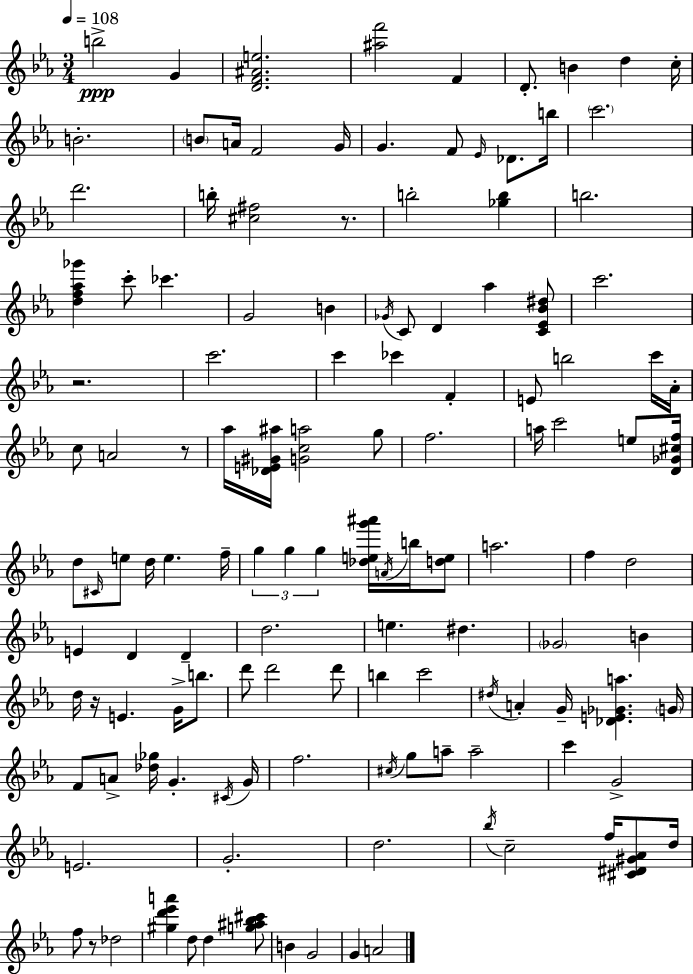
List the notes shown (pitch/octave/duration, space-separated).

B5/h G4/q [D4,F4,A#4,E5]/h. [A#5,F6]/h F4/q D4/e. B4/q D5/q C5/s B4/h. B4/e A4/s F4/h G4/s G4/q. F4/e {Eb4/s} Db4/e. B5/s C6/h. D6/h. B5/s [C#5,F#5]/h R/e. B5/h [Gb5,B5]/q B5/h. [D5,F5,Ab5,Gb6]/q C6/e Cb6/q. G4/h B4/q {Gb4/s} C4/e D4/q Ab5/q [C4,Eb4,Bb4,D#5]/e C6/h. R/h. C6/h. C6/q Cb6/q F4/q E4/e B5/h C6/s Ab4/s C5/e A4/h R/e Ab5/s [Db4,E4,G#4,A#5]/s [G4,C5,A5]/h G5/e F5/h. A5/s C6/h E5/e [D4,Gb4,C#5,F5]/s D5/e {C#4/s} E5/e D5/s E5/q. F5/s 3(G5/q G5/q G5/q) [Db5,E5,G6,A#6]/s {A4/s} B5/s [D5,E5]/e A5/h. F5/q D5/h E4/q D4/q D4/q D5/h. E5/q. D#5/q. Gb4/h B4/q D5/s R/s E4/q. G4/s B5/e. D6/e D6/h D6/e B5/q C6/h {D#5/s} A4/q G4/s [Db4,E4,Gb4,A5]/q. G4/s F4/e A4/e [Db5,Gb5]/s G4/q. {C#4/s} G4/s F5/h. {C#5/s} G5/e A5/e A5/h C6/q G4/h E4/h. G4/h. D5/h. {Bb5/s} C5/h F5/s [C#4,D#4,G#4,Ab4]/e D5/s F5/e R/e Db5/h [G#5,D6,Eb6,A6]/q D5/e D5/q [G5,A#5,Bb5,C#6]/e B4/q G4/h G4/q A4/h